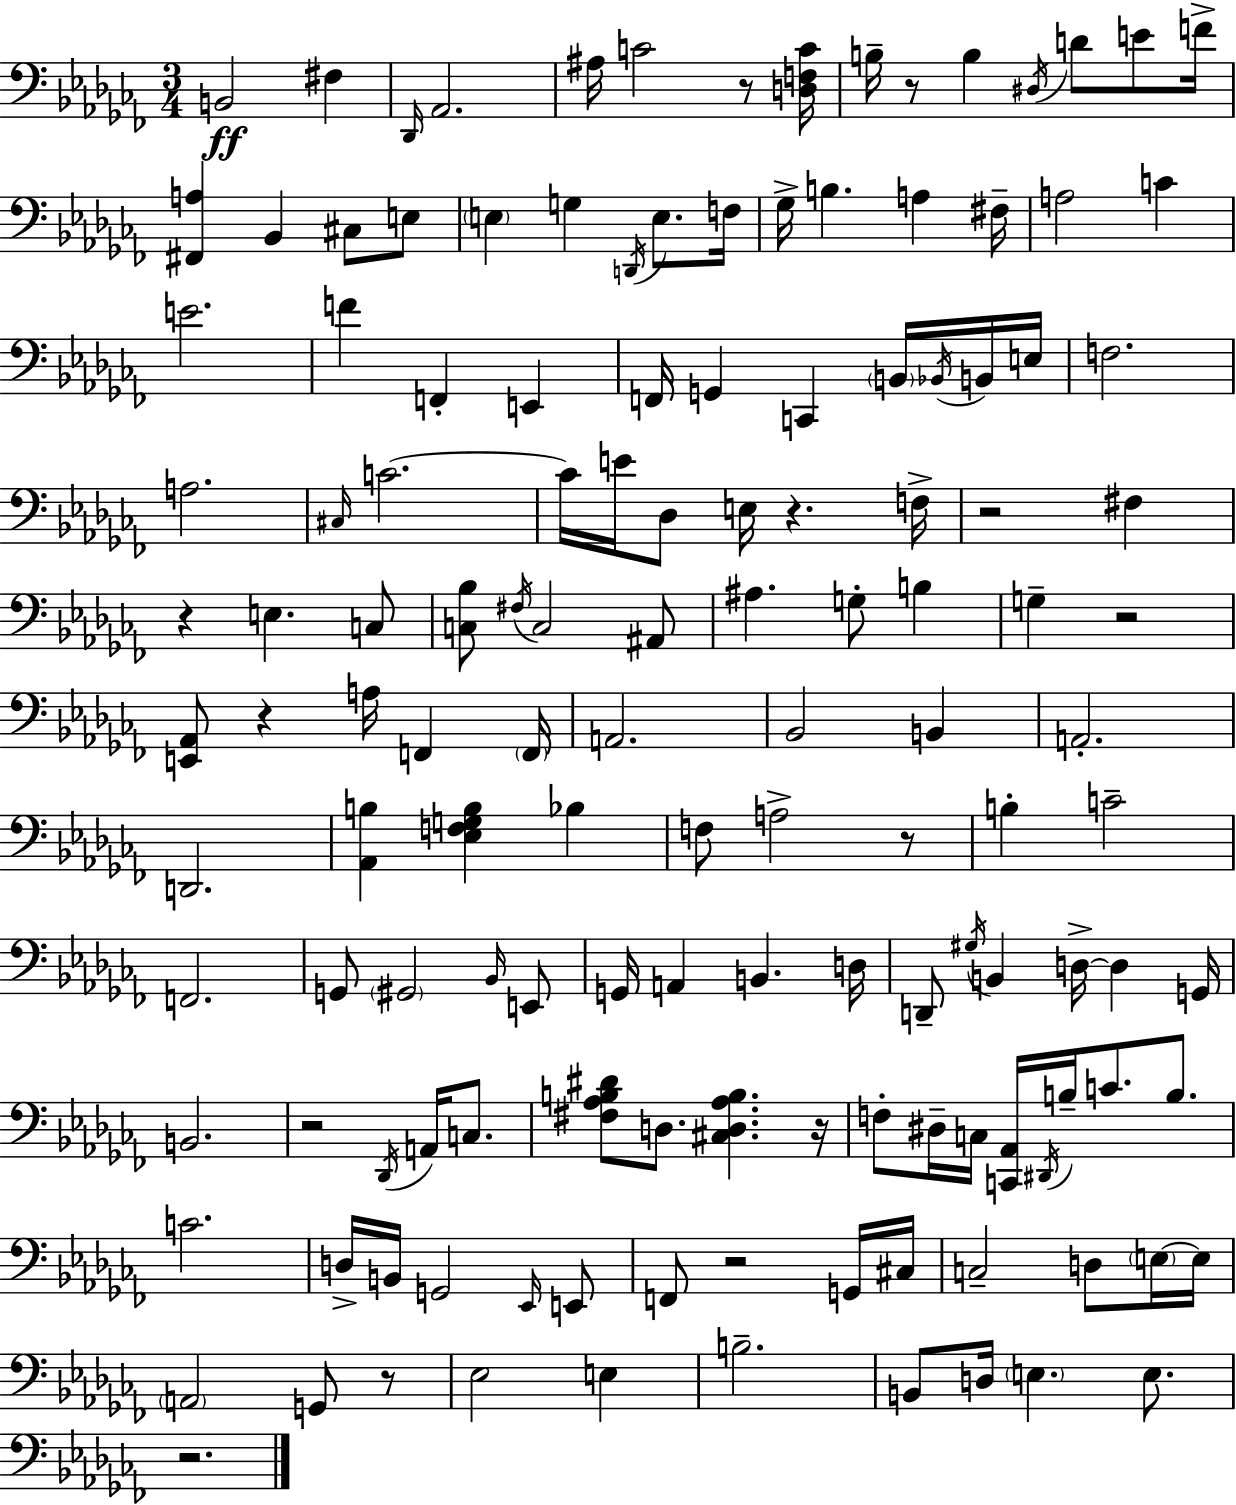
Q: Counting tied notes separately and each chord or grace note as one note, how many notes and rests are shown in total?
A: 140